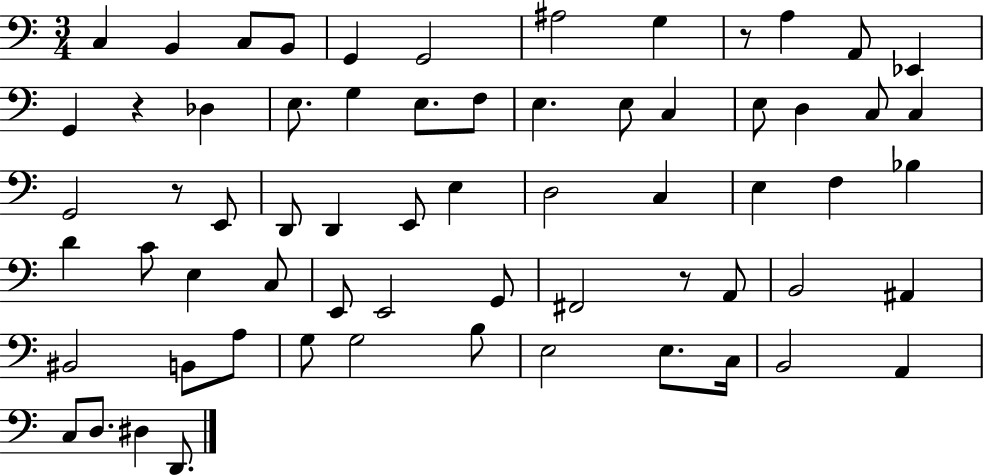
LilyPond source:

{
  \clef bass
  \numericTimeSignature
  \time 3/4
  \key c \major
  c4 b,4 c8 b,8 | g,4 g,2 | ais2 g4 | r8 a4 a,8 ees,4 | \break g,4 r4 des4 | e8. g4 e8. f8 | e4. e8 c4 | e8 d4 c8 c4 | \break g,2 r8 e,8 | d,8 d,4 e,8 e4 | d2 c4 | e4 f4 bes4 | \break d'4 c'8 e4 c8 | e,8 e,2 g,8 | fis,2 r8 a,8 | b,2 ais,4 | \break bis,2 b,8 a8 | g8 g2 b8 | e2 e8. c16 | b,2 a,4 | \break c8 d8. dis4 d,8. | \bar "|."
}